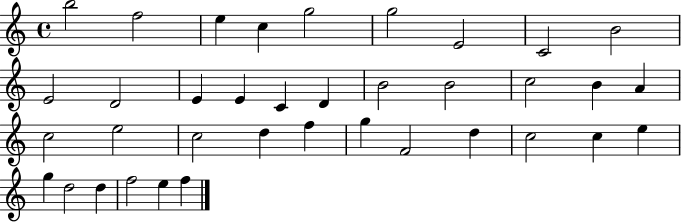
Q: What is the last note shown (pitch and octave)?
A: F5